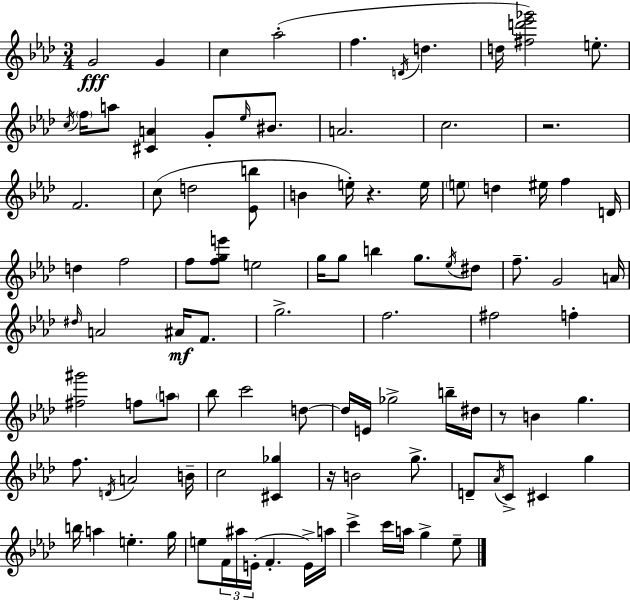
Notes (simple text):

G4/h G4/q C5/q Ab5/h F5/q. {D4/s} D5/q. D5/s [F#5,D6,Eb6,Gb6]/h E5/e. {C5/s} F5/s A5/e [C#4,A4]/q G4/e {Eb5/s} B#4/e. A4/h. C5/h. R/h. F4/h. C5/e D5/h [Eb4,B5]/e B4/q E5/s R/q. E5/s E5/e D5/q E#5/s F5/q D4/s D5/q F5/h F5/e [F5,G5,E6]/e E5/h G5/s G5/e B5/q G5/e. {Eb5/s} D#5/e F5/e. G4/h A4/s {D#5/s} A4/h A#4/s F4/e. G5/h. F5/h. F#5/h F5/q [F#5,G#6]/h F5/e A5/e Bb5/e C6/h D5/e D5/s E4/s Gb5/h B5/s D#5/s R/e B4/q G5/q. F5/e. {D4/s} A4/h B4/s C5/h [C#4,Gb5]/q R/s B4/h G5/e. D4/e {Ab4/s} C4/e C#4/q G5/q B5/s A5/q E5/q. G5/s E5/e 3(F4/s A#5/s E4/s) F4/q. E4/s A5/s C6/q C6/s A5/s G5/q Eb5/e